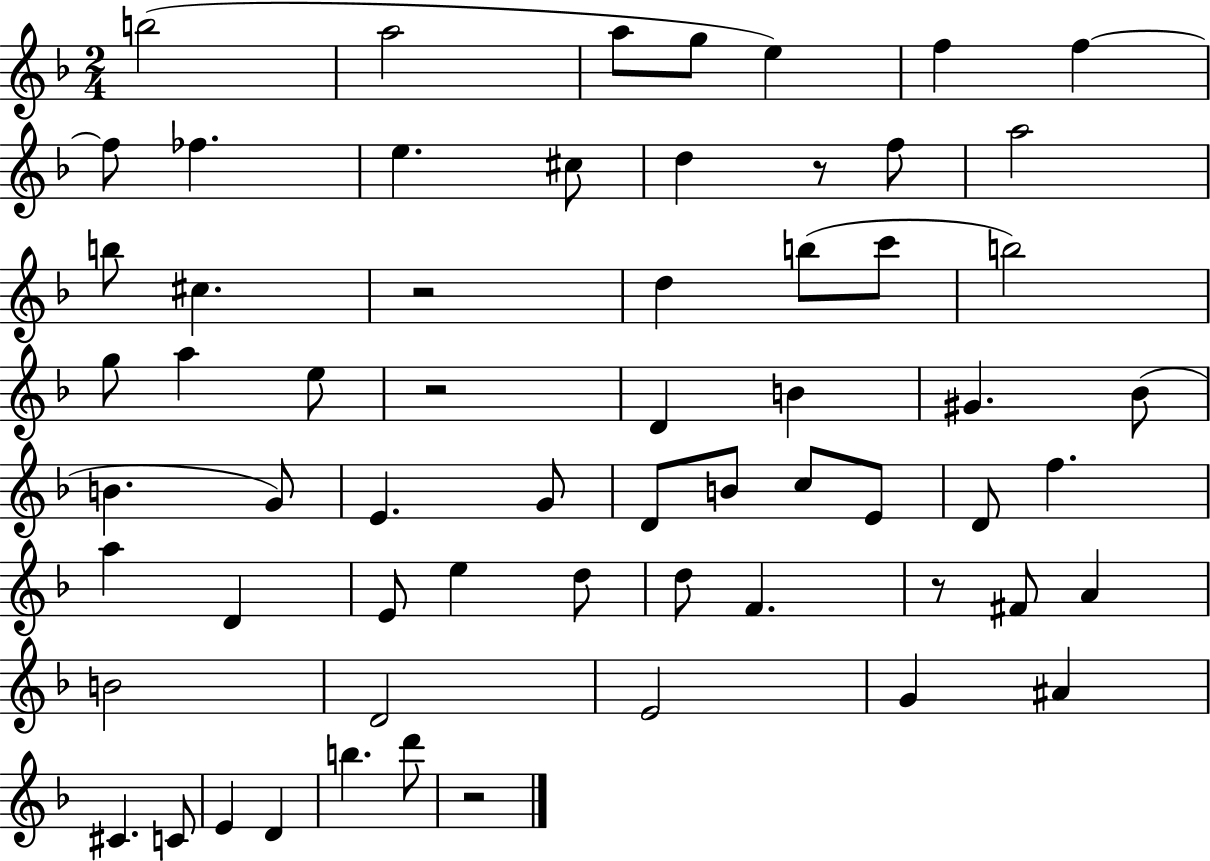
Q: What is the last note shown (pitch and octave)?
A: D6